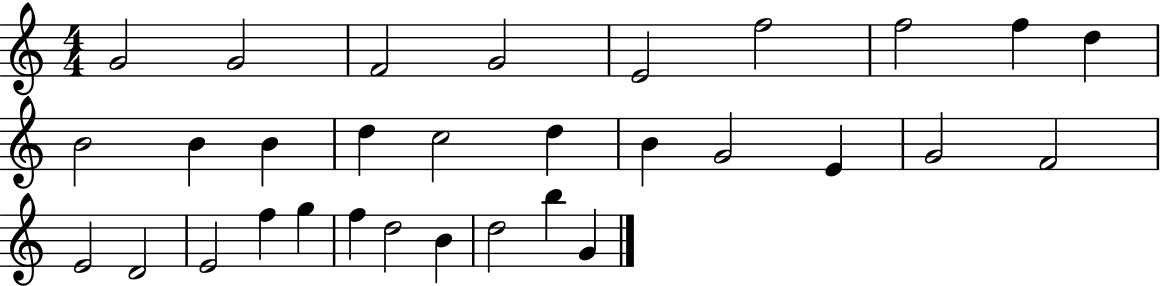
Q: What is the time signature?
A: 4/4